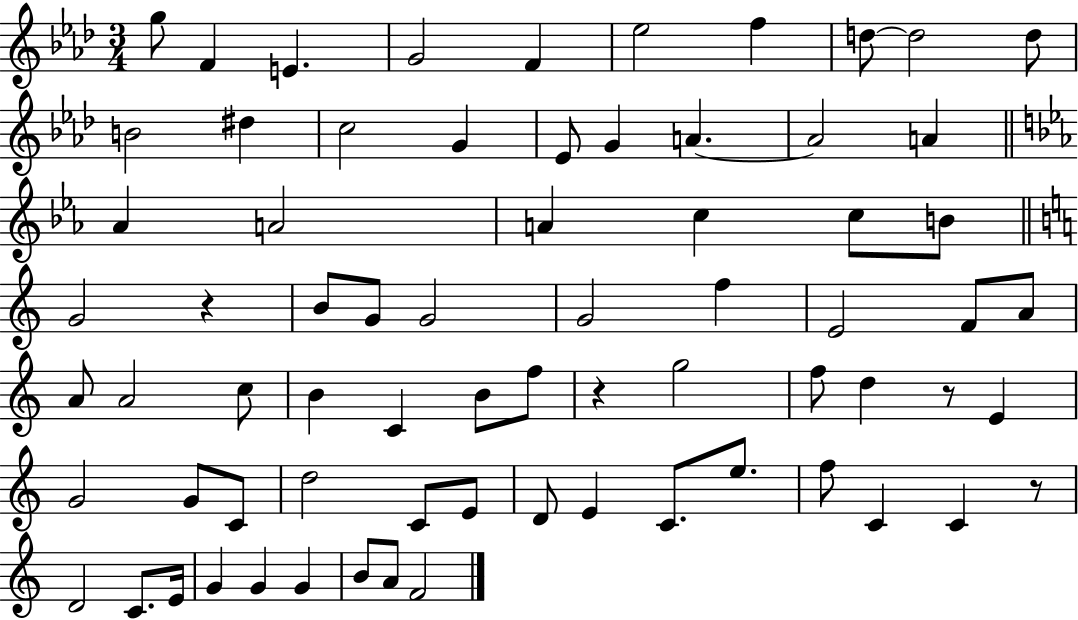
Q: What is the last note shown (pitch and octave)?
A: F4